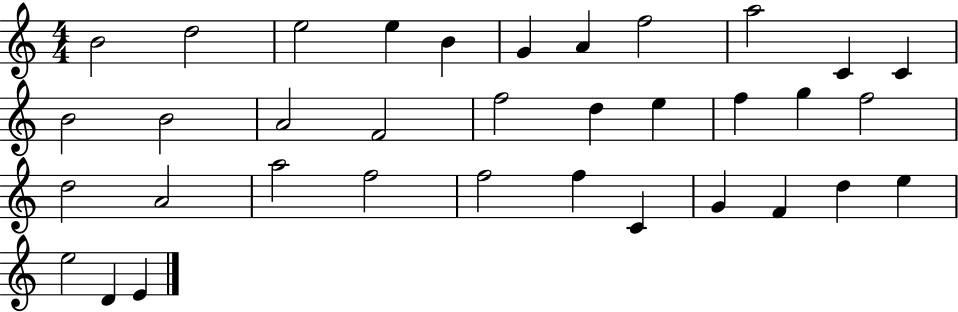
{
  \clef treble
  \numericTimeSignature
  \time 4/4
  \key c \major
  b'2 d''2 | e''2 e''4 b'4 | g'4 a'4 f''2 | a''2 c'4 c'4 | \break b'2 b'2 | a'2 f'2 | f''2 d''4 e''4 | f''4 g''4 f''2 | \break d''2 a'2 | a''2 f''2 | f''2 f''4 c'4 | g'4 f'4 d''4 e''4 | \break e''2 d'4 e'4 | \bar "|."
}